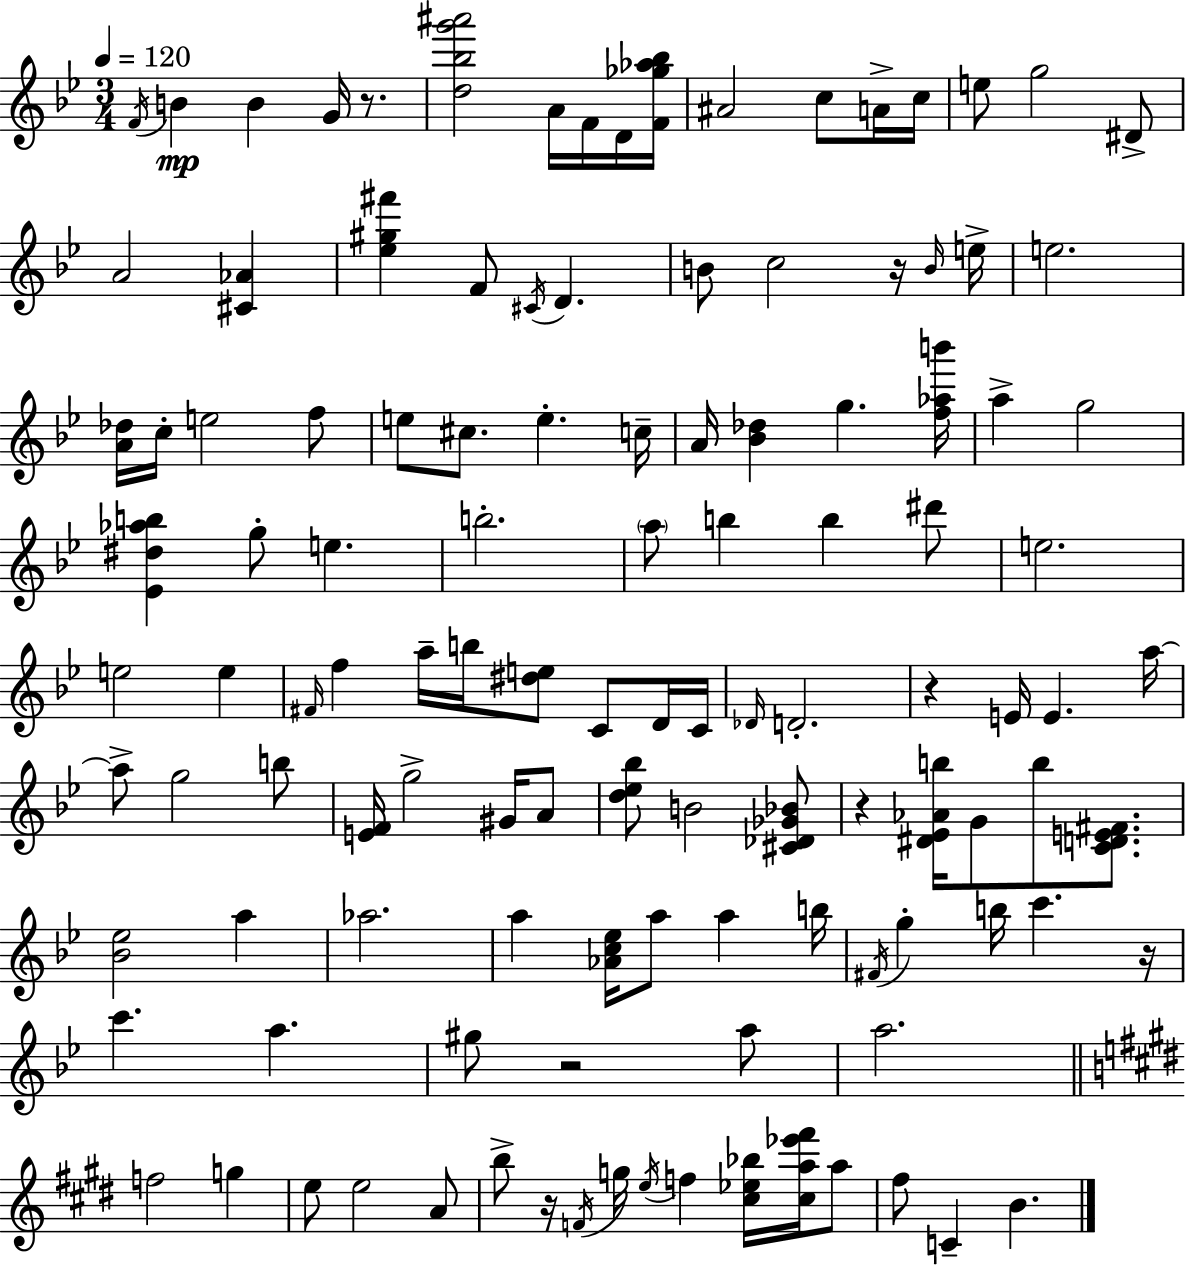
{
  \clef treble
  \numericTimeSignature
  \time 3/4
  \key g \minor
  \tempo 4 = 120
  \acciaccatura { f'16 }\mp b'4 b'4 g'16 r8. | <d'' bes'' g''' ais'''>2 a'16 f'16 d'16 <f' ges'' aes'' bes''>16 | ais'2 c''8 a'16-> c''16 | e''8 g''2 dis'8-> | \break a'2 <cis' aes'>4 | <ees'' gis'' fis'''>4 f'8 \acciaccatura { cis'16 } d'4. | b'8 c''2 r16 \grace { b'16 } e''16-> | e''2. | \break <a' des''>16 c''16-. e''2 f''8 | e''8 cis''8. e''4.-. c''16-- | a'16 <bes' des''>4 g''4. <f'' aes'' b'''>16 | a''4-> g''2 | \break <ees' dis'' aes'' b''>4 g''8-. e''4. | b''2.-. | \parenthesize a''8 b''4 b''4 dis'''8 | e''2. | \break e''2 e''4 | \grace { fis'16 } f''4 a''16-- b''16 <dis'' e''>8 c'8 d'16 c'16 | \grace { des'16 } d'2.-. | r4 e'16 e'4. a''16~ | \break a''8-> g''2 b''8 | <e' f'>16 g''2-> gis'16 a'8 | <d'' ees'' bes''>8 b'2 <cis' des' ges' bes'>8 | r4 <dis' ees' aes' b''>16 g'8 b''8 <c' d' e' fis'>8. | \break <bes' ees''>2 a''4 | aes''2. | a''4 <aes' c'' ees''>16 a''8 a''4 b''16 | \acciaccatura { fis'16 } g''4-. b''16 c'''4. r16 | \break c'''4. a''4. | gis''8 r2 a''8 | a''2. | \bar "||" \break \key e \major f''2 g''4 | e''8 e''2 a'8 | b''8-> r16 \acciaccatura { f'16 } g''16 \acciaccatura { e''16 } f''4 <cis'' ees'' bes''>16 <cis'' a'' ees''' fis'''>16 a''8 | fis''8 c'4-- b'4. | \break \bar "|."
}